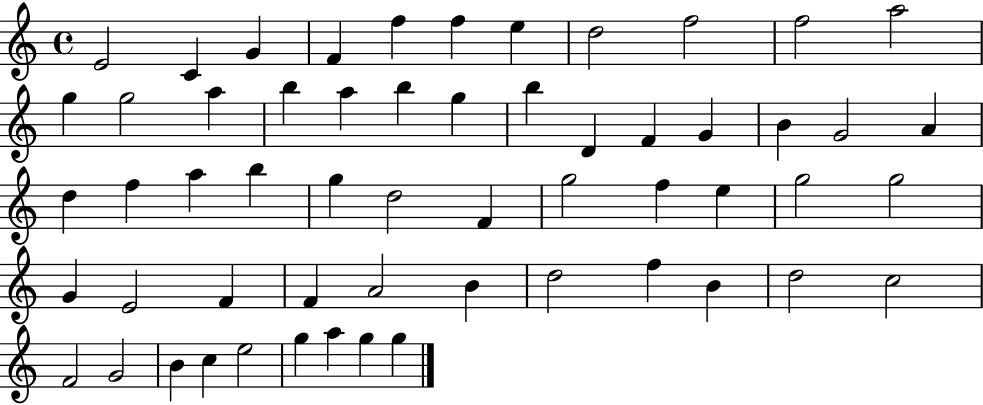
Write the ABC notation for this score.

X:1
T:
M:C
L:1/8
K:C
E4 C2 G2 | F2 f2 f2 e2 | d4 f4 | f4 a4 |
g2 g4 a2 | b2 a2 b2 g2 | b2 D2 F2 G2 | B2 G4 A2 |
d2 f2 a2 b2 | g2 d4 F2 | g4 f2 e2 | g4 g4 |
G2 E4 F2 | F2 A4 B2 | d4 f2 B2 | d4 c4 |
F4 G4 | B2 c2 e4 | g2 a2 g2 g2 |]